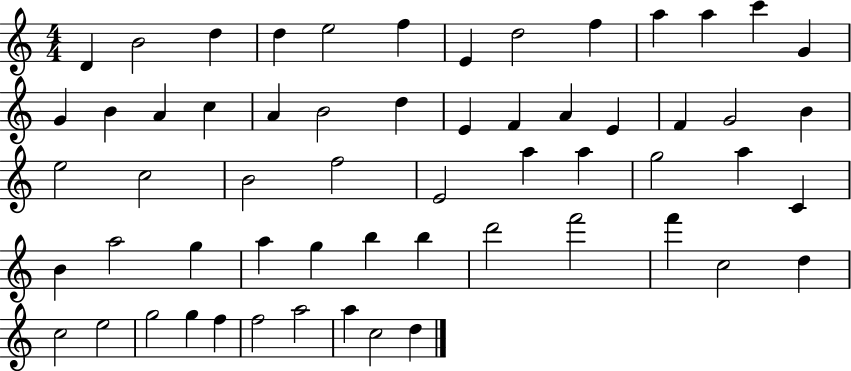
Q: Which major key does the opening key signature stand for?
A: C major